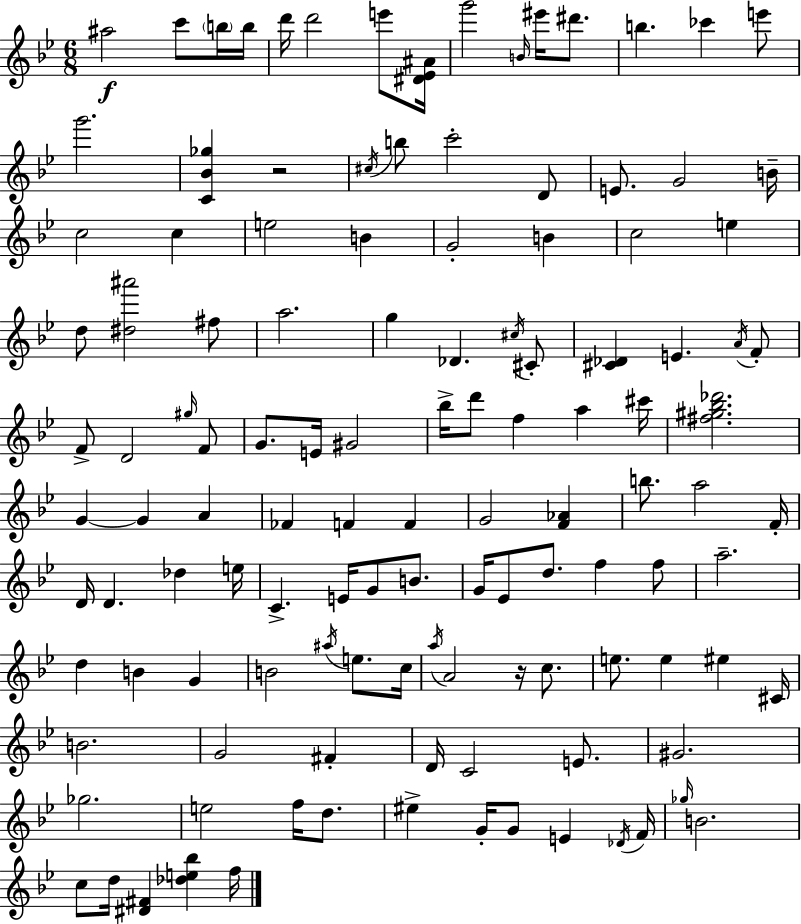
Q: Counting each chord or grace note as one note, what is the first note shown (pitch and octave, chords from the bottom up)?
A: A#5